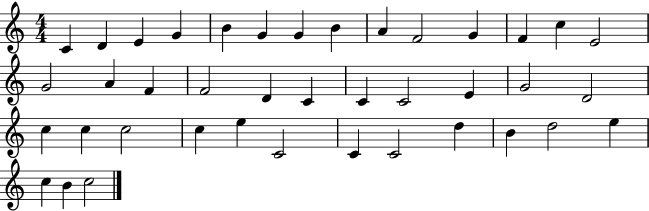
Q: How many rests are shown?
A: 0